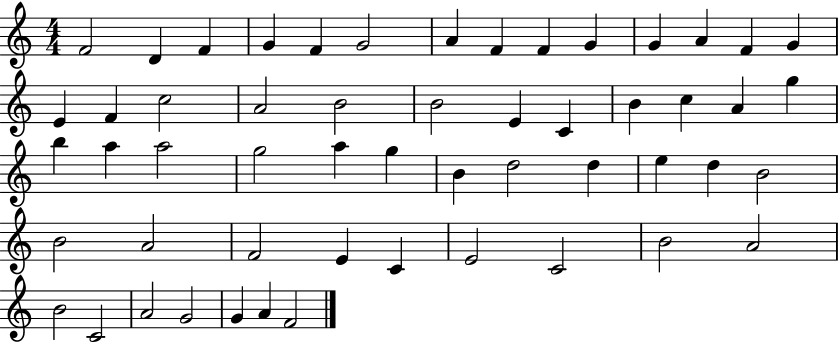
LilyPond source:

{
  \clef treble
  \numericTimeSignature
  \time 4/4
  \key c \major
  f'2 d'4 f'4 | g'4 f'4 g'2 | a'4 f'4 f'4 g'4 | g'4 a'4 f'4 g'4 | \break e'4 f'4 c''2 | a'2 b'2 | b'2 e'4 c'4 | b'4 c''4 a'4 g''4 | \break b''4 a''4 a''2 | g''2 a''4 g''4 | b'4 d''2 d''4 | e''4 d''4 b'2 | \break b'2 a'2 | f'2 e'4 c'4 | e'2 c'2 | b'2 a'2 | \break b'2 c'2 | a'2 g'2 | g'4 a'4 f'2 | \bar "|."
}